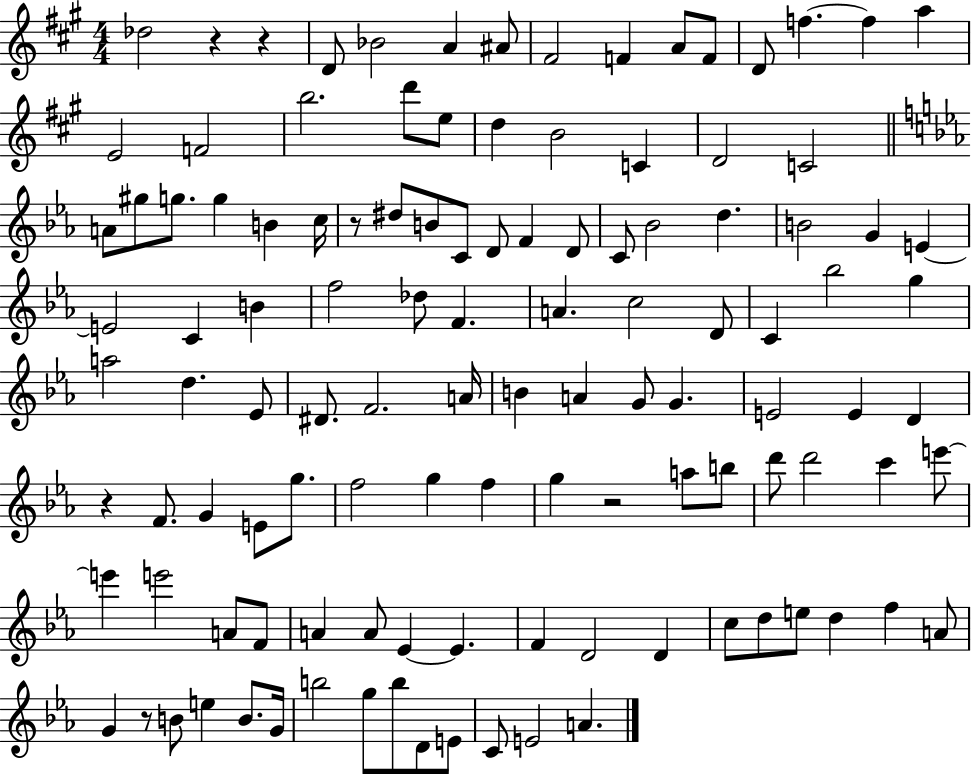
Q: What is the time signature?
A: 4/4